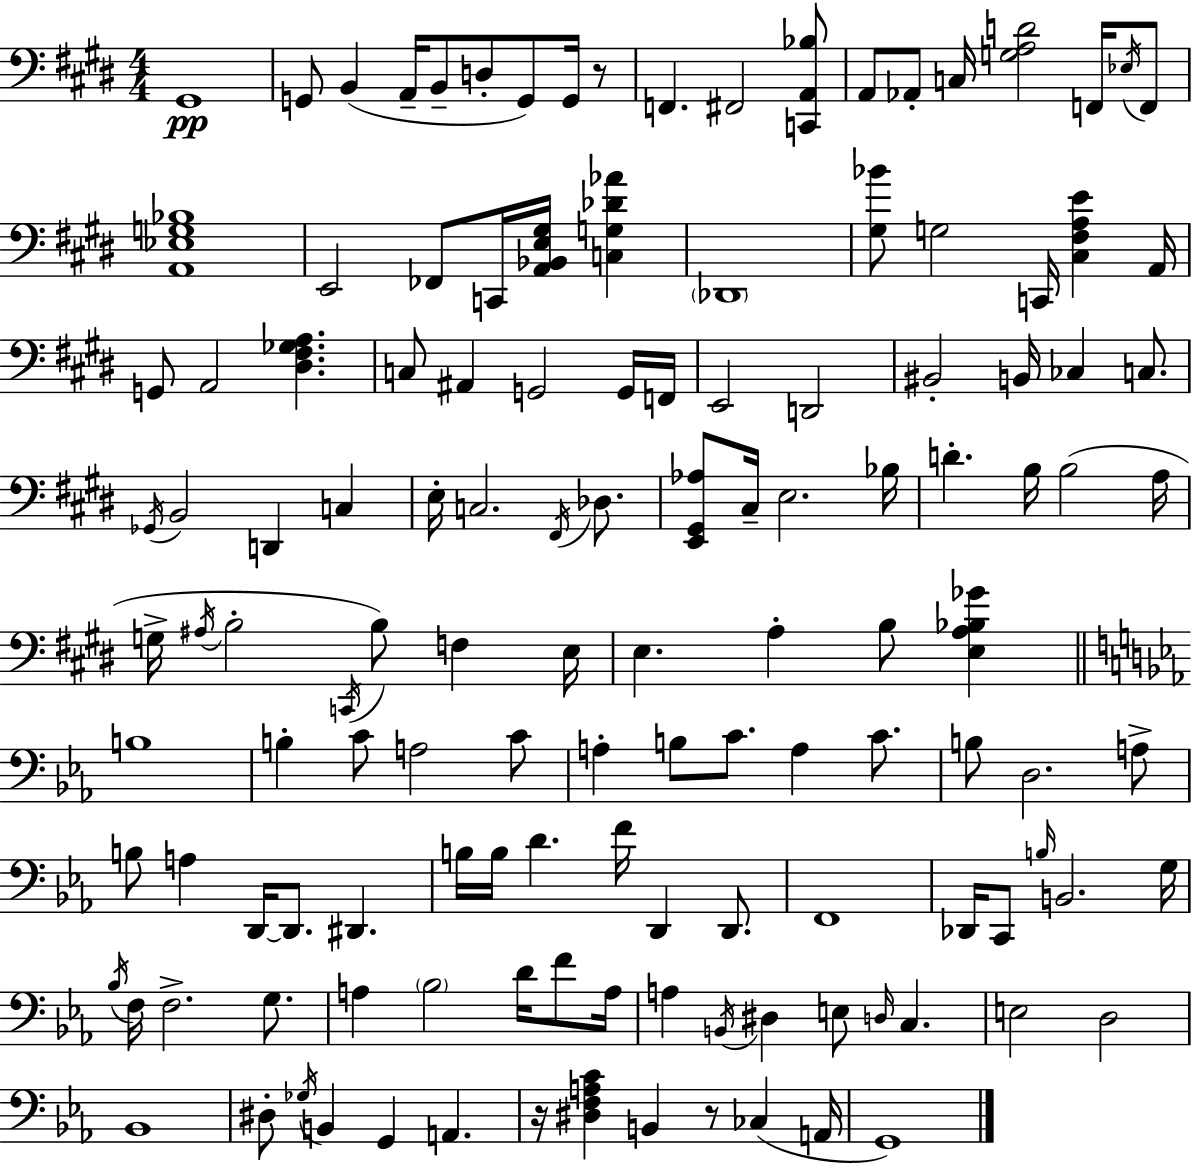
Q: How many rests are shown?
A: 3